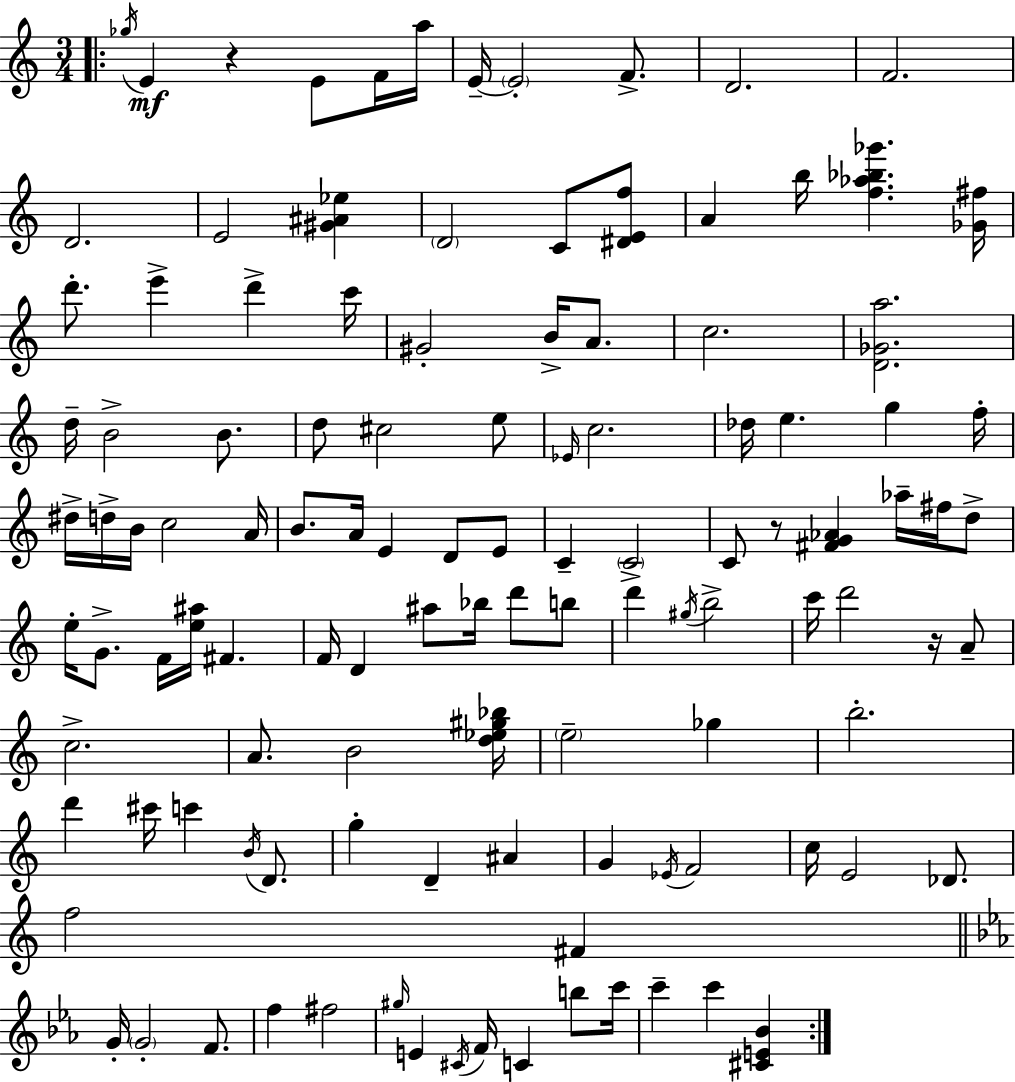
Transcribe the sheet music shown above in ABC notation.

X:1
T:
M:3/4
L:1/8
K:Am
|: {/_g/2} !mf!E2 z2 E F/2 a/2 | !tenuto!E/2- .E4 !accent!F3/2 | D6 | F6 |
D6 | E4 [^G^A_e]2 | D4 C [^DEf] | A2 b/2 [f_a_b_g']3 [_G^f]/2 |
.d'3/2 !accent!e'2 !accent!d'2 c'/2 | .^G4 !accent!B/2 A3/2 | c6 | [D_Ga]6 |
!tenuto!d/2 !accent!B4 B3/2 | d ^c4 e | {_E/2} c6 | _d/2 e3 g2 .f/2 |
!accent!^d/2 !accent!=d/2 B/2 c4 A/2 | B3/2 A/2 E2 D E | !tenuto!C2 !accent!C4 | C z [^FG_A]2 !tenuto!_a/2 ^f/2 !accent!d |
.e/2 !accent!G3/2 F/2 [e^a]/2 ^F3 | F/2 D2 ^a _b/2 d' =b | d'2 {/^g/2} !accent!b4 | c'/2 d'4 z/2 !tenuto!A |
!accent!c6 | A3/2 B4 [d_e^g_b]/2 | !tenuto!e4 _g2 | .b6 |
d'2 ^c'/2 =c'2 {/B/2} D3/2 | .g2 !tenuto!D2 ^A2 | G2 {/_E/2} F4 | c/2 E4 _D3/2 |
f4 ^F2 ||
K:Eb
.G/2 .G4 F3/2 | f2 ^f4 | {^g/2} =E2 {/^C/2} F/2 =C2 =b =c'/2 | !tenuto!c'2 c'2 [^C=EB]2 :|